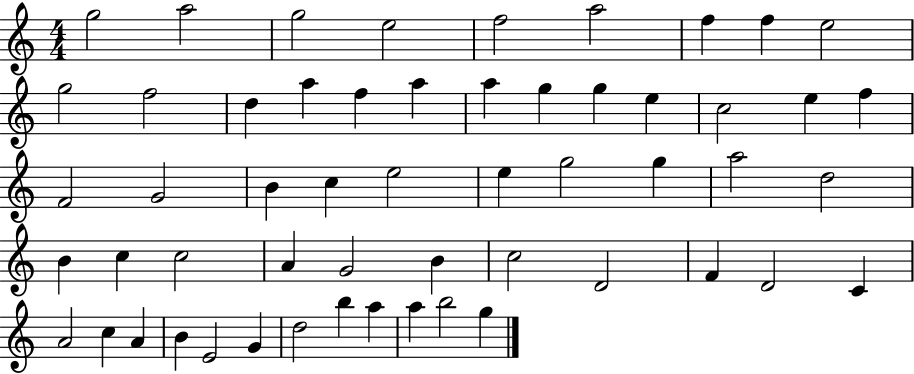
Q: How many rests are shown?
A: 0